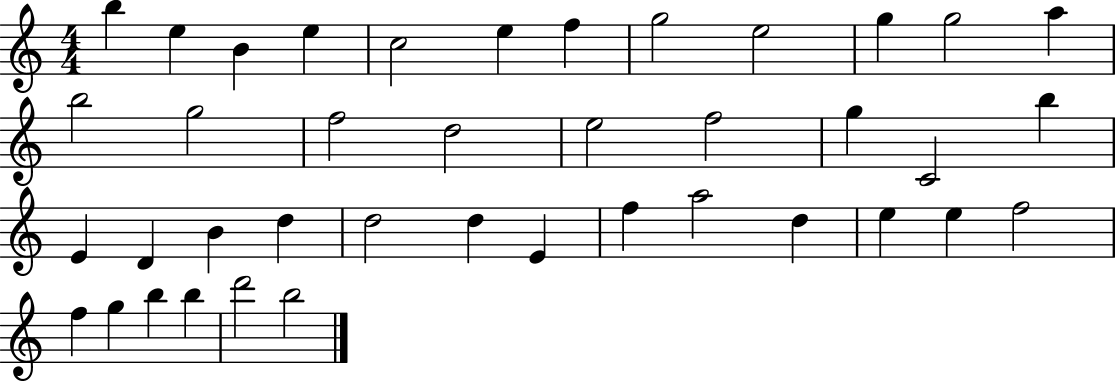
X:1
T:
M:4/4
L:1/8
K:C
b2 e2 B2 e2 | c4 e2 f2 | g4 e4 | g2 g4 a2 |
b4 g4 | f4 d4 | e4 f4 | g2 C4 b2 |
E2 D2 B2 d2 | d4 d2 E2 | f2 a4 d2 | e2 e2 f4 |
f2 g2 b2 b2 | d'4 b4 |]